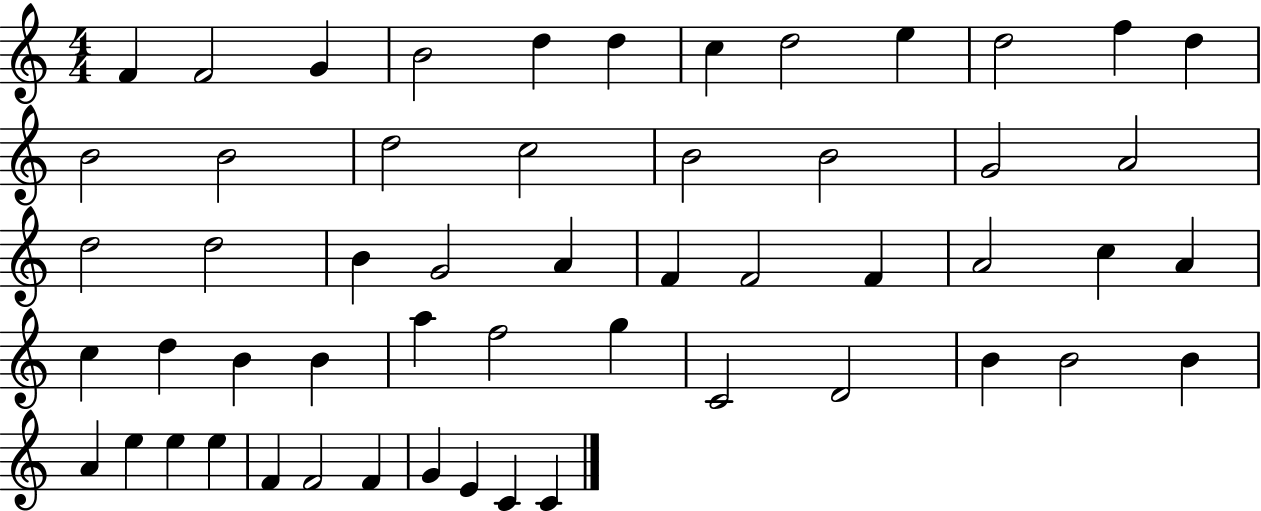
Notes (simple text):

F4/q F4/h G4/q B4/h D5/q D5/q C5/q D5/h E5/q D5/h F5/q D5/q B4/h B4/h D5/h C5/h B4/h B4/h G4/h A4/h D5/h D5/h B4/q G4/h A4/q F4/q F4/h F4/q A4/h C5/q A4/q C5/q D5/q B4/q B4/q A5/q F5/h G5/q C4/h D4/h B4/q B4/h B4/q A4/q E5/q E5/q E5/q F4/q F4/h F4/q G4/q E4/q C4/q C4/q